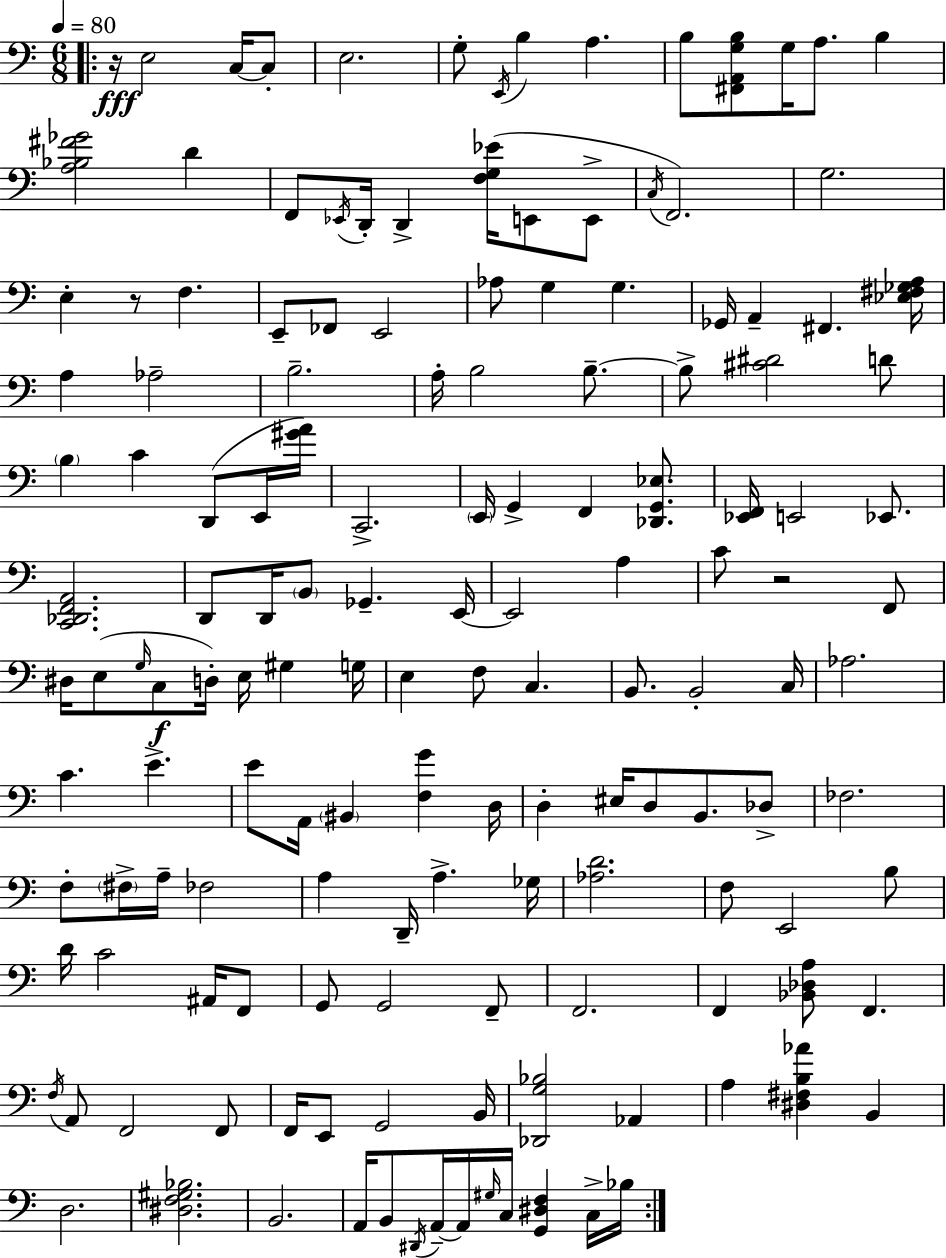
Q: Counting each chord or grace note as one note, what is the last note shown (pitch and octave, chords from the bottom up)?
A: Bb3